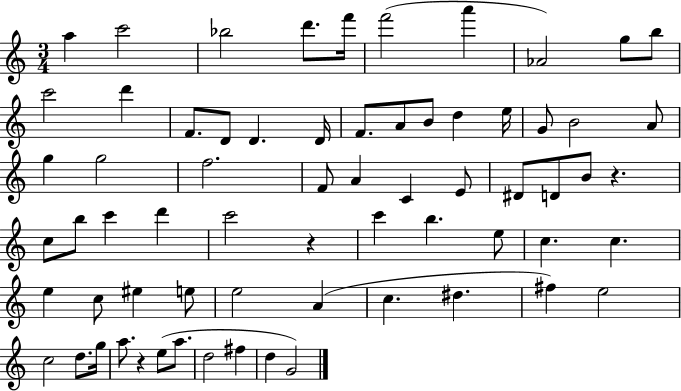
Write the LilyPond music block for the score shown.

{
  \clef treble
  \numericTimeSignature
  \time 3/4
  \key c \major
  a''4 c'''2 | bes''2 d'''8. f'''16 | f'''2( a'''4 | aes'2) g''8 b''8 | \break c'''2 d'''4 | f'8. d'8 d'4. d'16 | f'8. a'8 b'8 d''4 e''16 | g'8 b'2 a'8 | \break g''4 g''2 | f''2. | f'8 a'4 c'4 e'8 | dis'8 d'8 b'8 r4. | \break c''8 b''8 c'''4 d'''4 | c'''2 r4 | c'''4 b''4. e''8 | c''4. c''4. | \break e''4 c''8 eis''4 e''8 | e''2 a'4( | c''4. dis''4. | fis''4) e''2 | \break c''2 d''8. g''16 | a''8. r4 e''8( a''8. | d''2 fis''4 | d''4 g'2) | \break \bar "|."
}